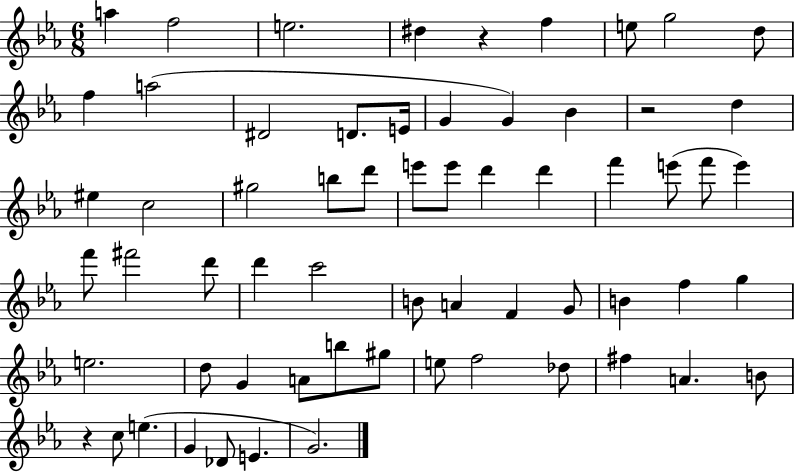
X:1
T:
M:6/8
L:1/8
K:Eb
=a2 f4 | =e6 | ^d2 z2 f2 | =e g4 d |
f2 (=a4 | ^D4 =D3/2 =E/2 | G2 G2) B2 | z4 d2 |
^e2 c4 | ^g4 =b d' | =e' =e' d'2 d'2 | f'2 (=e' f' =e'2) |
f' ^f'4 d' | d'2 c'4 | =B =A2 F2 G | =B2 f2 g2 |
=e6 | d G2 =A =b ^g | =e f4 _d | ^f2 =A3 =B |
z2 c (=e3 | G2 _D =E3 | G6) |]